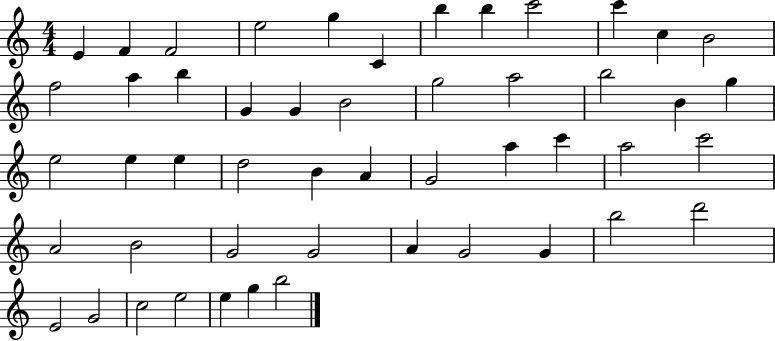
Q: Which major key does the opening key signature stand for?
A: C major